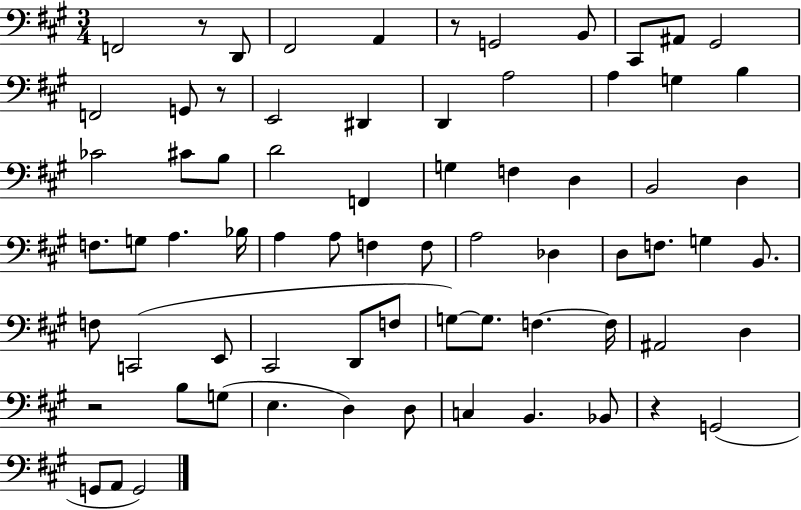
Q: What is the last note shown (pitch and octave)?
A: G2